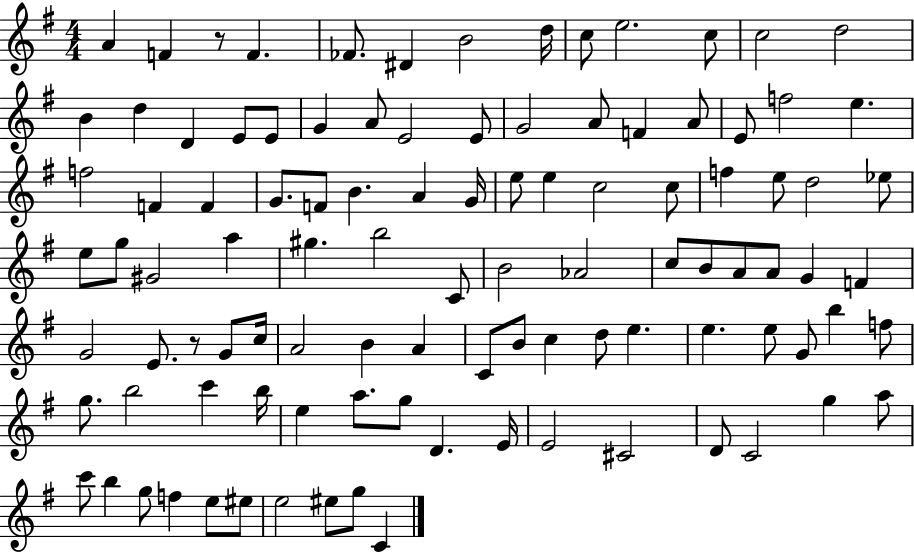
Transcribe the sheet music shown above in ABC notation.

X:1
T:
M:4/4
L:1/8
K:G
A2 =F2 z =F3 | _F3/2 ^D2 B4 =d/2 | c e6 c | c4 d4 |
B2 d2 D2 E E | G2 A E4 E | G4 A =F2 A | E =f4 e3 |
=f4 =F2 =F2 | G3/2 =F B3 A2 G/2 | e e2 c4 c | =f2 e d4 _e |
e g ^G4 a2 | ^g3 b4 C | B4 _A4 | c B A A G2 =F2 |
G4 E3/2 z G c/2 | A4 B2 A2 | C B c2 d e3 | e3 e G b2 =f |
g3/2 b4 c'2 b/2 | e2 a3/2 g D3 E/2 | E4 ^C4 | D C4 g2 a |
c' b2 g =f2 e ^e | e4 ^e g C2 |]